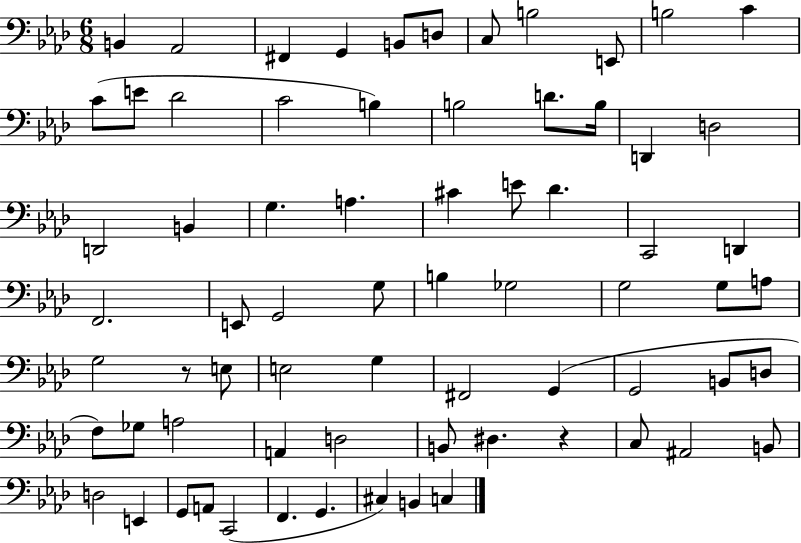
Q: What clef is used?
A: bass